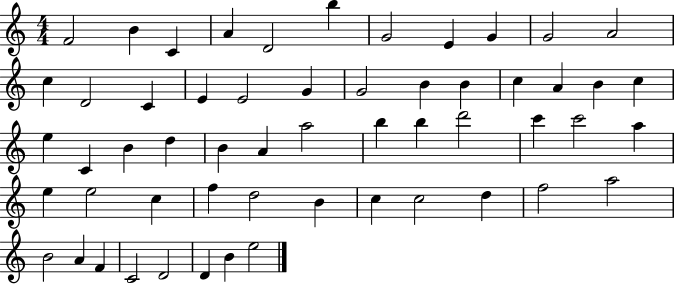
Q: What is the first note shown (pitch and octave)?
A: F4